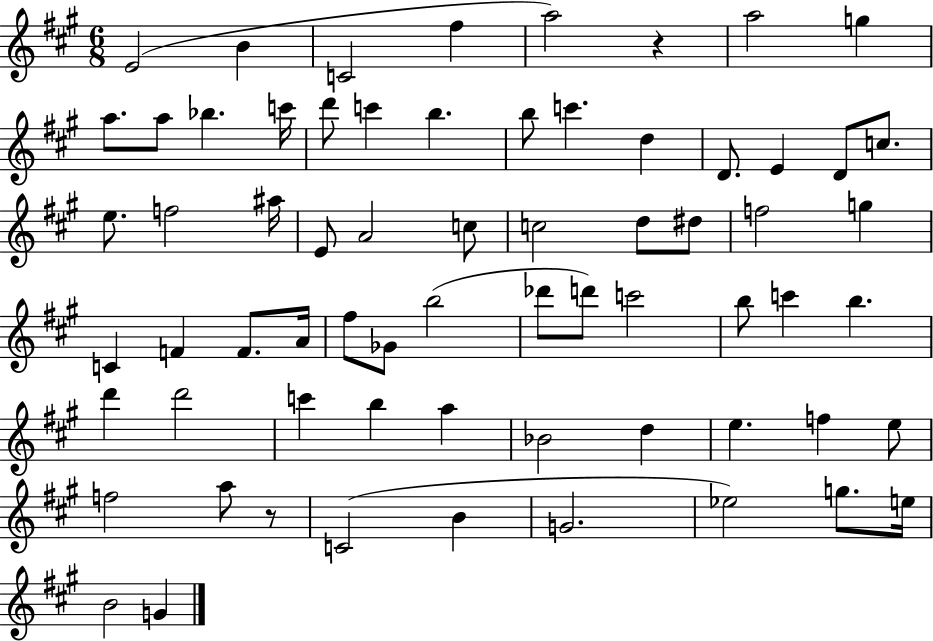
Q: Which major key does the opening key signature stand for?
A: A major